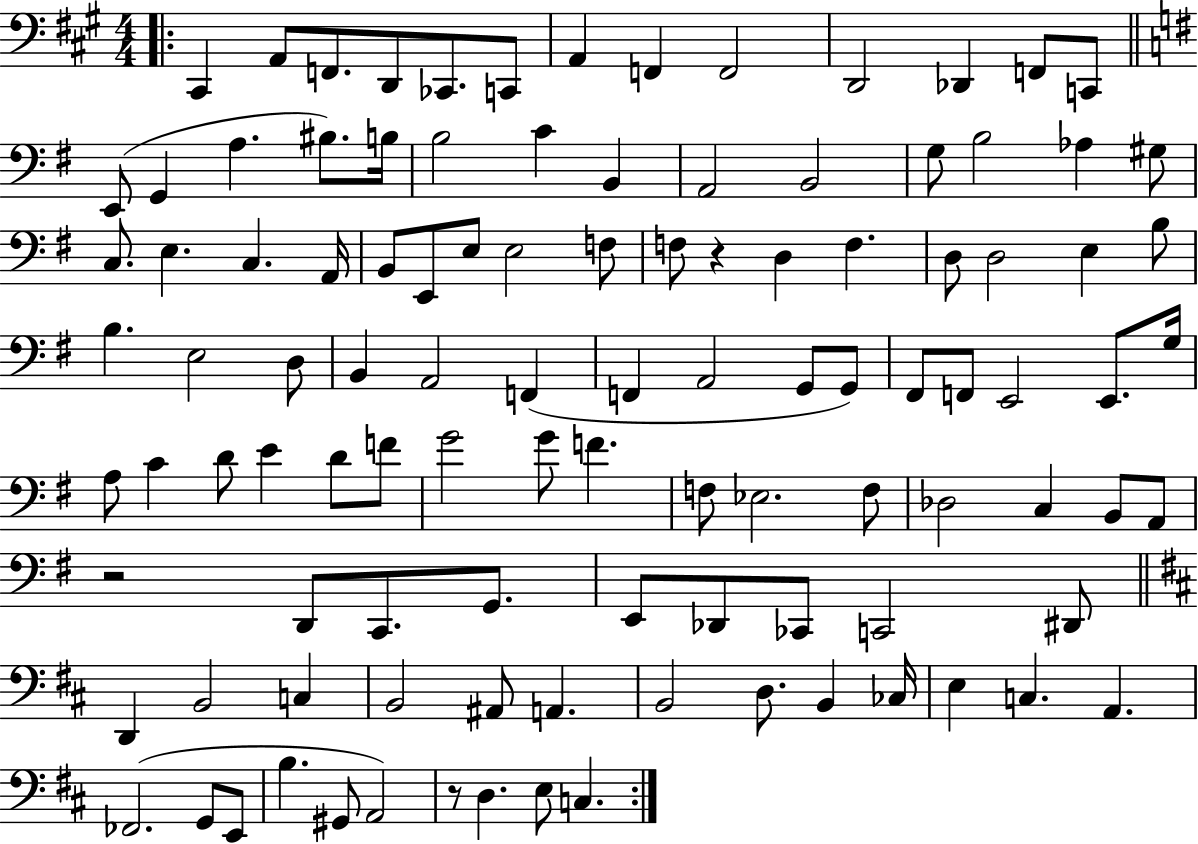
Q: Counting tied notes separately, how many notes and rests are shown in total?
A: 107